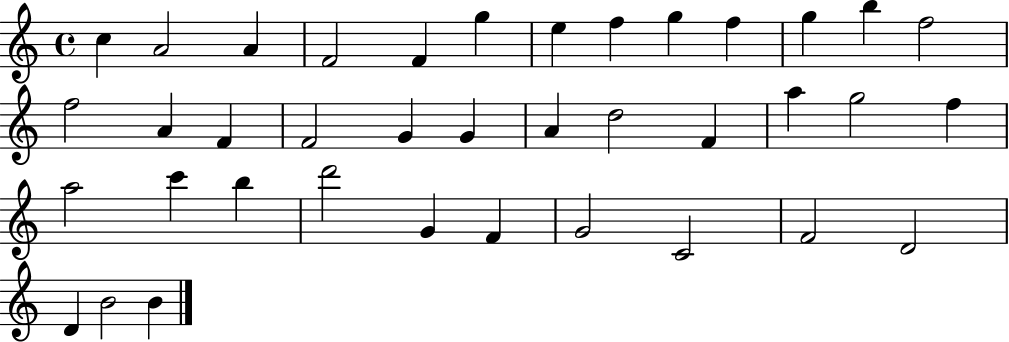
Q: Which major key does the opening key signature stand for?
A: C major